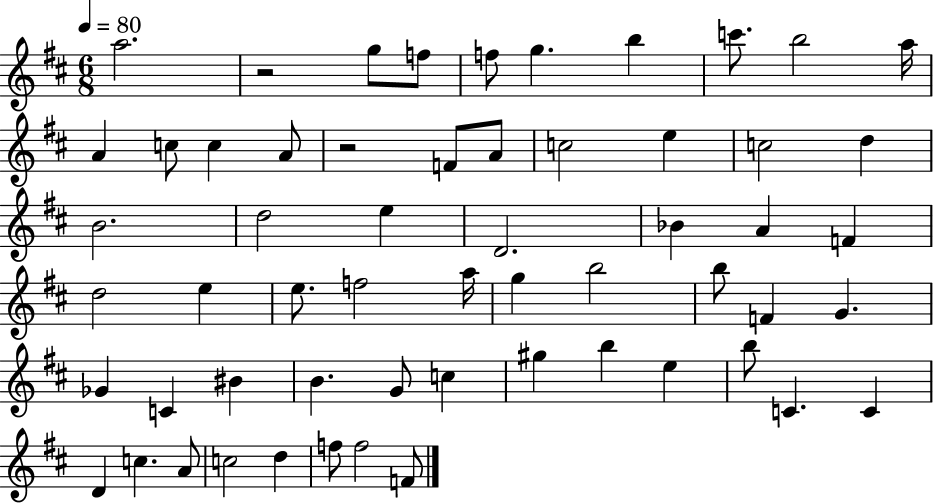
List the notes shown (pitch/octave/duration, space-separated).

A5/h. R/h G5/e F5/e F5/e G5/q. B5/q C6/e. B5/h A5/s A4/q C5/e C5/q A4/e R/h F4/e A4/e C5/h E5/q C5/h D5/q B4/h. D5/h E5/q D4/h. Bb4/q A4/q F4/q D5/h E5/q E5/e. F5/h A5/s G5/q B5/h B5/e F4/q G4/q. Gb4/q C4/q B#4/q B4/q. G4/e C5/q G#5/q B5/q E5/q B5/e C4/q. C4/q D4/q C5/q. A4/e C5/h D5/q F5/e F5/h F4/e